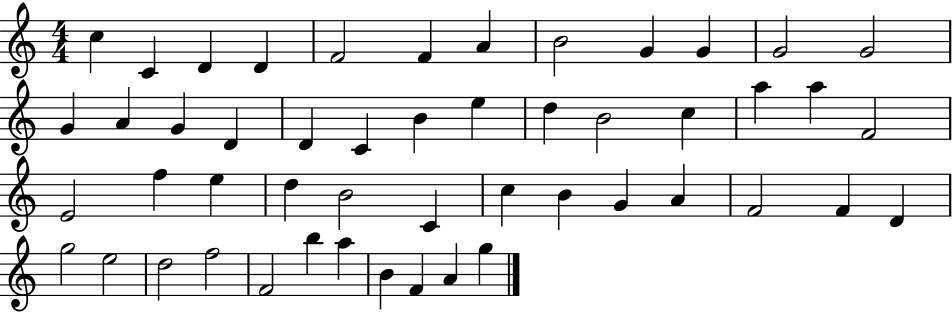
C5/q C4/q D4/q D4/q F4/h F4/q A4/q B4/h G4/q G4/q G4/h G4/h G4/q A4/q G4/q D4/q D4/q C4/q B4/q E5/q D5/q B4/h C5/q A5/q A5/q F4/h E4/h F5/q E5/q D5/q B4/h C4/q C5/q B4/q G4/q A4/q F4/h F4/q D4/q G5/h E5/h D5/h F5/h F4/h B5/q A5/q B4/q F4/q A4/q G5/q